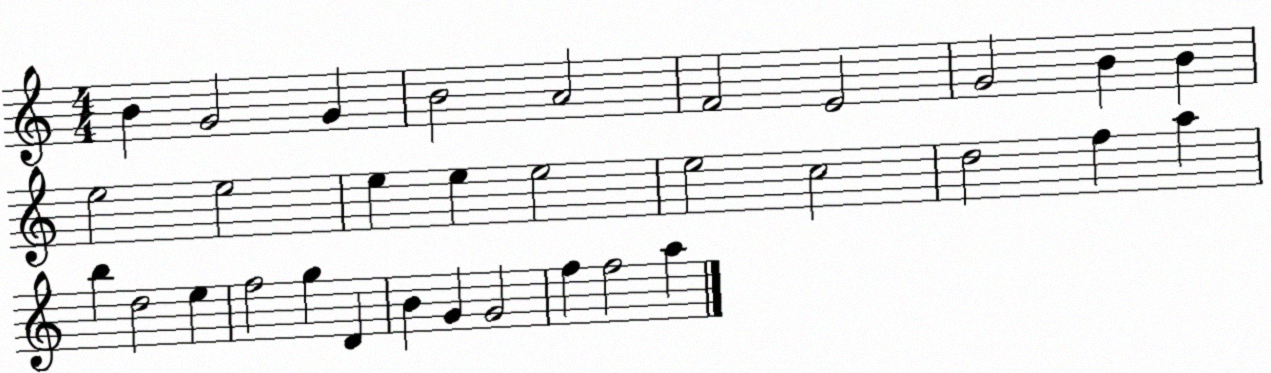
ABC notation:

X:1
T:
M:4/4
L:1/8
K:C
B2 G4 G2 | B4 A4 | F4 E4 | G4 B2 B2 |
e4 e4 | e2 e2 e4 | e4 c4 | d4 f2 a2 |
b2 d4 e2 | f4 g2 D2 | B2 G2 G4 | f2 f4 a2 |]